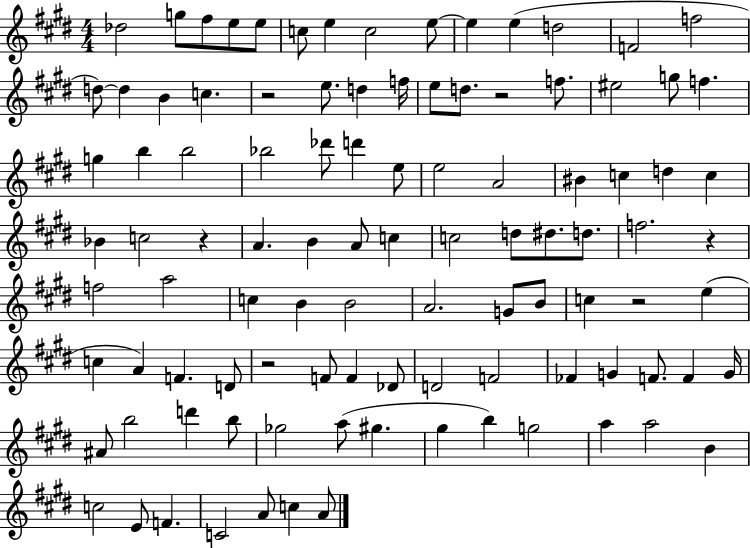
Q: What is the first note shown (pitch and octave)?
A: Db5